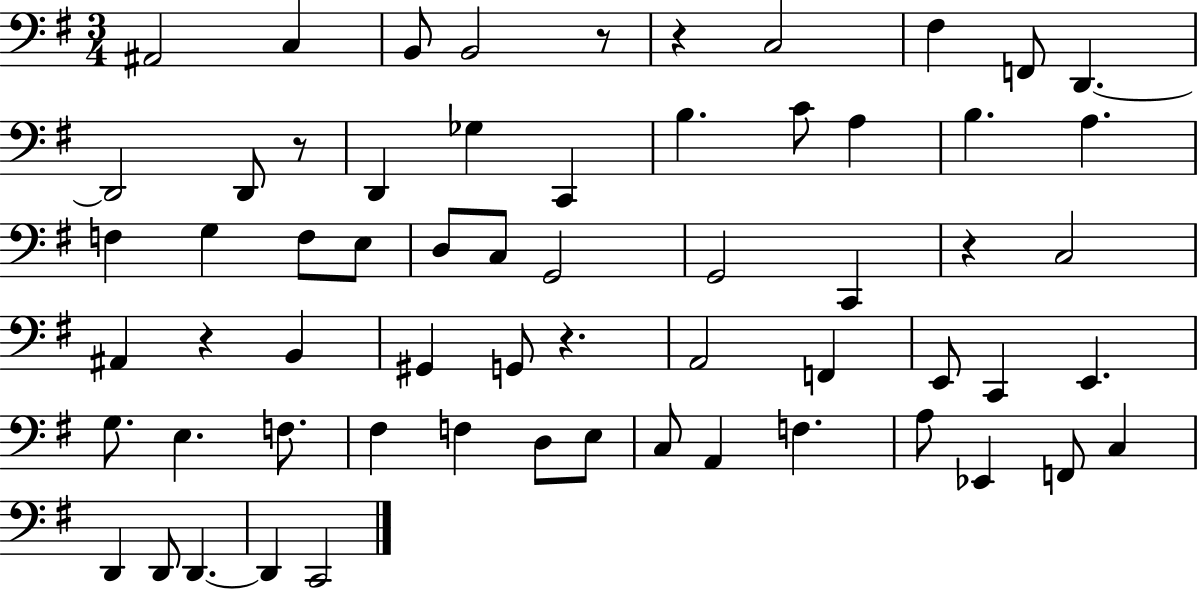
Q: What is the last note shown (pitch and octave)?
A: C2